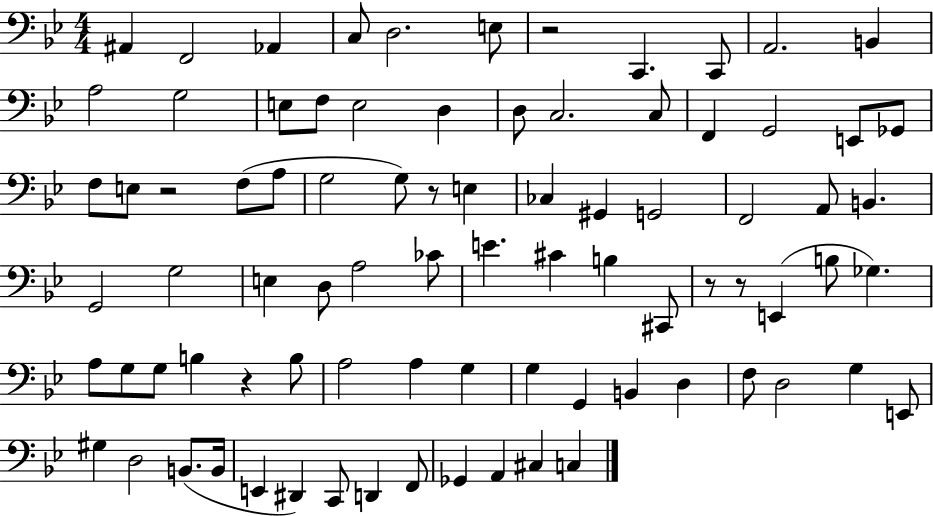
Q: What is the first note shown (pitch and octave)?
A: A#2